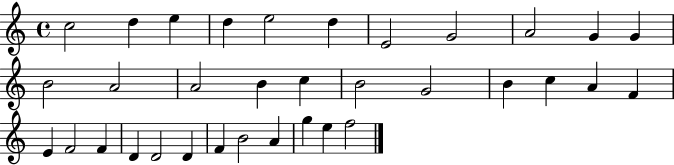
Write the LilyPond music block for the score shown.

{
  \clef treble
  \time 4/4
  \defaultTimeSignature
  \key c \major
  c''2 d''4 e''4 | d''4 e''2 d''4 | e'2 g'2 | a'2 g'4 g'4 | \break b'2 a'2 | a'2 b'4 c''4 | b'2 g'2 | b'4 c''4 a'4 f'4 | \break e'4 f'2 f'4 | d'4 d'2 d'4 | f'4 b'2 a'4 | g''4 e''4 f''2 | \break \bar "|."
}